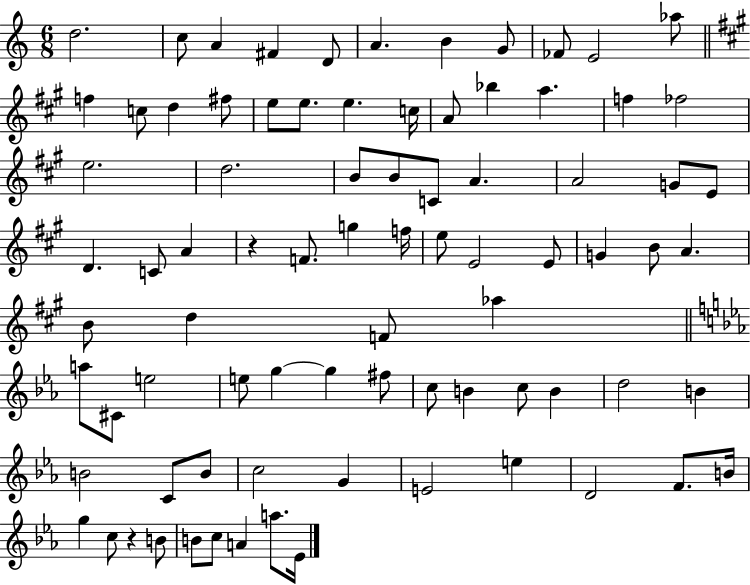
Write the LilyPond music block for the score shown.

{
  \clef treble
  \numericTimeSignature
  \time 6/8
  \key c \major
  d''2. | c''8 a'4 fis'4 d'8 | a'4. b'4 g'8 | fes'8 e'2 aes''8 | \break \bar "||" \break \key a \major f''4 c''8 d''4 fis''8 | e''8 e''8. e''4. c''16 | a'8 bes''4 a''4. | f''4 fes''2 | \break e''2. | d''2. | b'8 b'8 c'8 a'4. | a'2 g'8 e'8 | \break d'4. c'8 a'4 | r4 f'8. g''4 f''16 | e''8 e'2 e'8 | g'4 b'8 a'4. | \break b'8 d''4 f'8 aes''4 | \bar "||" \break \key ees \major a''8 cis'8 e''2 | e''8 g''4~ g''4 fis''8 | c''8 b'4 c''8 b'4 | d''2 b'4 | \break b'2 c'8 b'8 | c''2 g'4 | e'2 e''4 | d'2 f'8. b'16 | \break g''4 c''8 r4 b'8 | b'8 c''8 a'4 a''8. ees'16 | \bar "|."
}